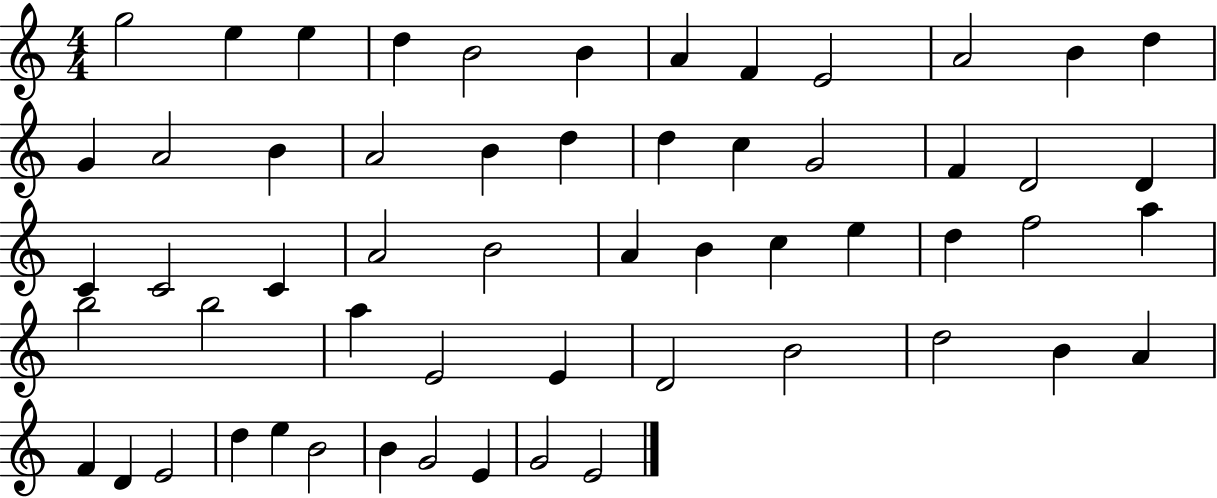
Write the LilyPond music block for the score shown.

{
  \clef treble
  \numericTimeSignature
  \time 4/4
  \key c \major
  g''2 e''4 e''4 | d''4 b'2 b'4 | a'4 f'4 e'2 | a'2 b'4 d''4 | \break g'4 a'2 b'4 | a'2 b'4 d''4 | d''4 c''4 g'2 | f'4 d'2 d'4 | \break c'4 c'2 c'4 | a'2 b'2 | a'4 b'4 c''4 e''4 | d''4 f''2 a''4 | \break b''2 b''2 | a''4 e'2 e'4 | d'2 b'2 | d''2 b'4 a'4 | \break f'4 d'4 e'2 | d''4 e''4 b'2 | b'4 g'2 e'4 | g'2 e'2 | \break \bar "|."
}